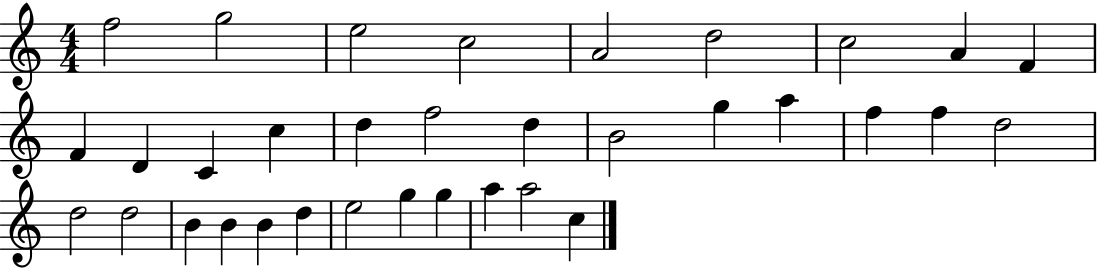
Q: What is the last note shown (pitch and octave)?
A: C5